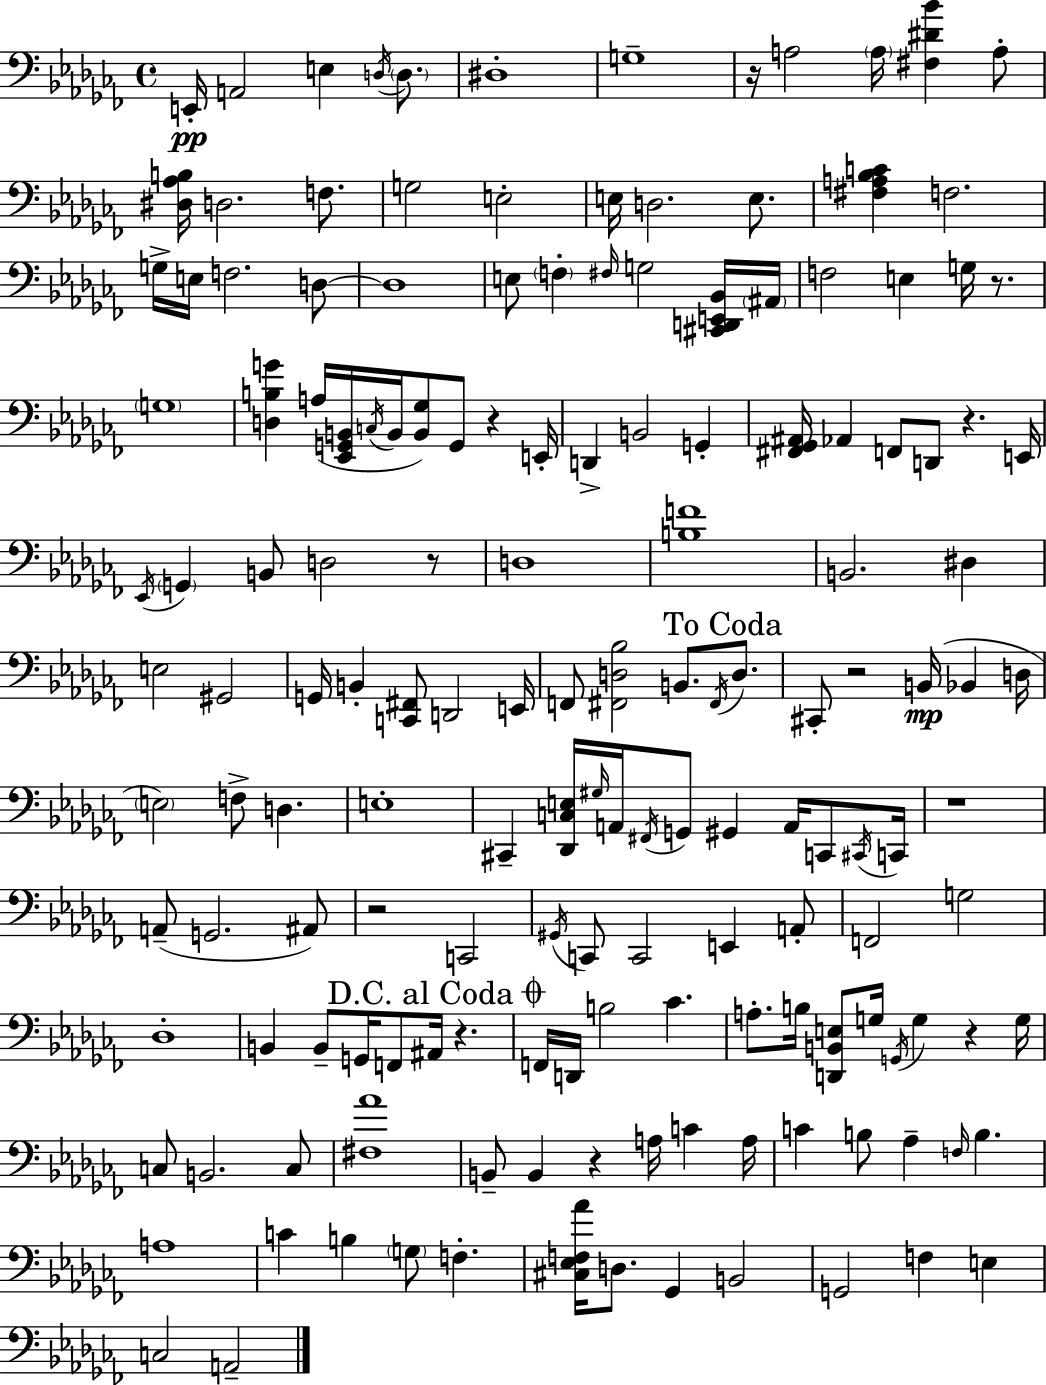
E2/s A2/h E3/q {D3/s} D3/e. D#3/w G3/w R/s A3/h A3/s [F#3,D#4,Bb4]/q A3/e [D#3,Ab3,B3]/s D3/h. F3/e. G3/h E3/h E3/s D3/h. E3/e. [F#3,A3,Bb3,C4]/q F3/h. G3/s E3/s F3/h. D3/e D3/w E3/e F3/q {F#3/s} G3/h [C#2,D2,E2,Bb2]/s A#2/s F3/h E3/q G3/s R/e. G3/w [D3,B3,G4]/q A3/s [Eb2,G2,B2]/s {C3/s} B2/s [B2,Gb3]/e G2/e R/q E2/s D2/q B2/h G2/q [F#2,Gb2,A#2]/s Ab2/q F2/e D2/e R/q. E2/s {Eb2/s} G2/q B2/e D3/h R/e D3/w [B3,F4]/w B2/h. D#3/q E3/h G#2/h G2/s B2/q [C2,F#2]/e D2/h E2/s F2/e [F#2,D3,Bb3]/h B2/e. {F#2/s} D3/e. C#2/e R/h B2/s Bb2/q D3/s E3/h F3/e D3/q. E3/w C#2/q [Db2,C3,E3]/s {G#3/s} A2/s {F#2/s} G2/e G#2/q A2/s C2/e {C#2/s} C2/s R/w A2/e G2/h. A#2/e R/h C2/h {G#2/s} C2/e C2/h E2/q A2/e F2/h G3/h Db3/w B2/q B2/e G2/s F2/e A#2/s R/q. F2/s D2/s B3/h Cb4/q. A3/e. B3/s [D2,B2,E3]/e G3/s {G2/s} G3/q R/q G3/s C3/e B2/h. C3/e [F#3,Ab4]/w B2/e B2/q R/q A3/s C4/q A3/s C4/q B3/e Ab3/q {F3/s} B3/q. A3/w C4/q B3/q G3/e F3/q. [C#3,Eb3,F3,Ab4]/s D3/e. Gb2/q B2/h G2/h F3/q E3/q C3/h A2/h